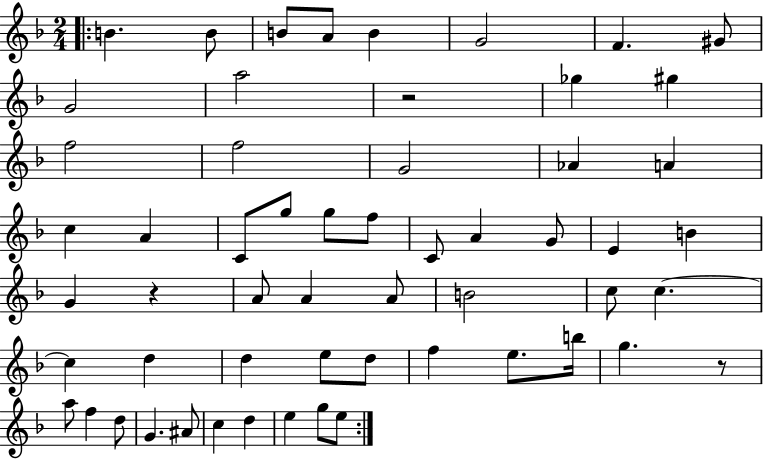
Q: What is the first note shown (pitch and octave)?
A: B4